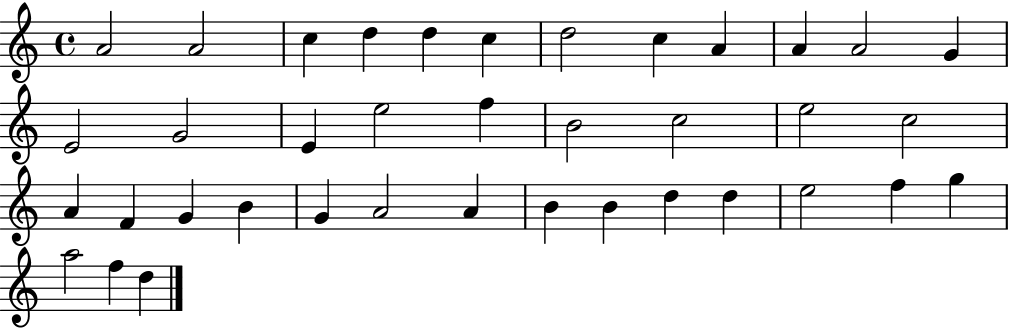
X:1
T:
M:C
L:1/8
K:C
A4 A4 | c2 d2 d2 c2 | d4 c2 A2 | A2 A4 G2 |
E4 G4 | E2 e4 f2 | B4 c4 | e4 c4 |
A2 F2 G2 B2 | G2 A4 A2 | B2 B2 d2 d2 | e4 f2 g2 |
a4 f2 d2 |]